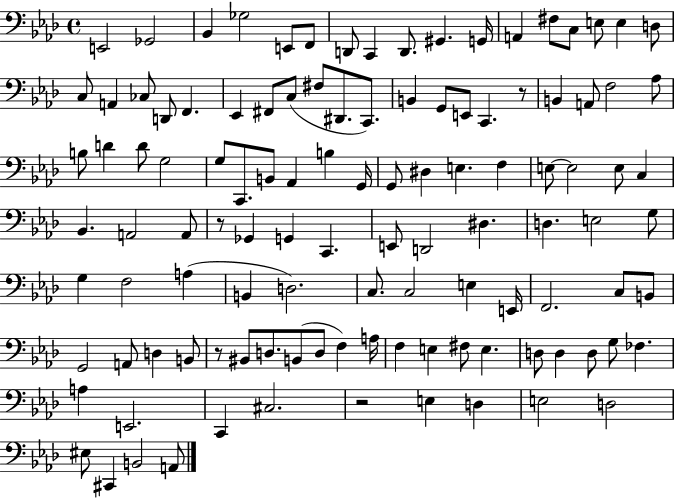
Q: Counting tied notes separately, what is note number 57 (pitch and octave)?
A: A2